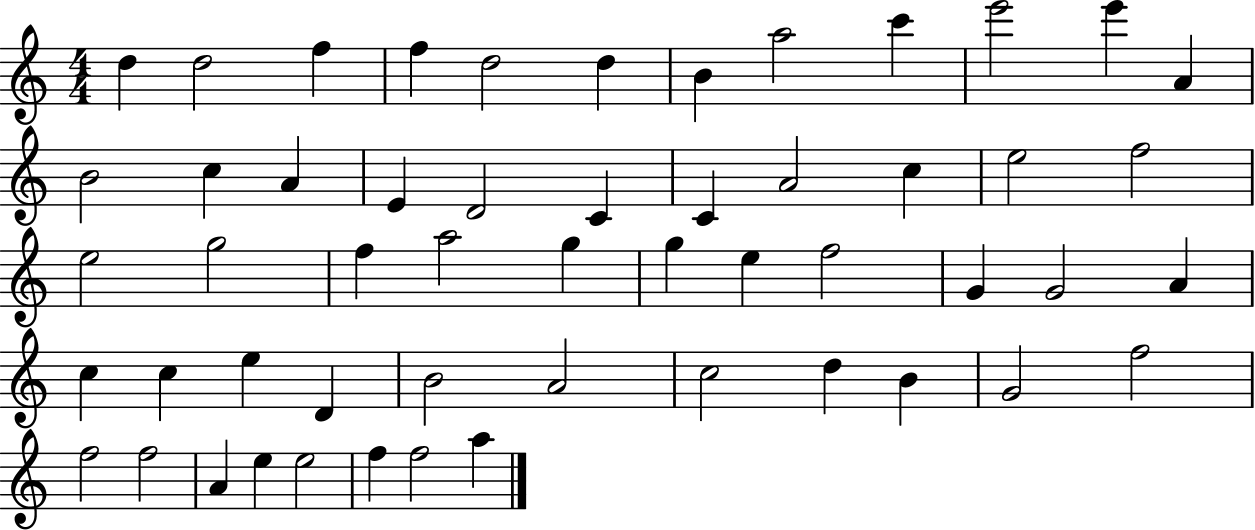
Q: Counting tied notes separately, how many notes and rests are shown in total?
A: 53